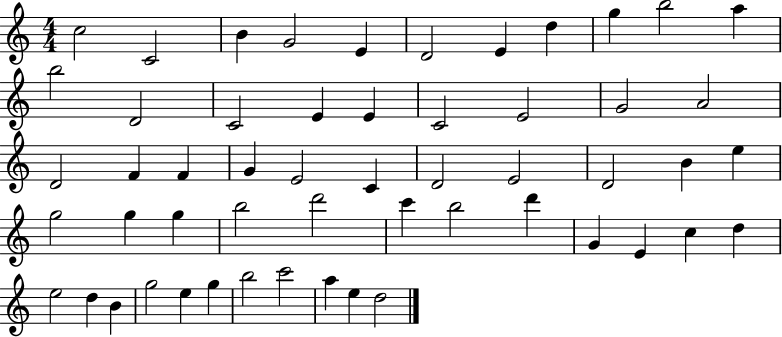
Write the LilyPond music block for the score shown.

{
  \clef treble
  \numericTimeSignature
  \time 4/4
  \key c \major
  c''2 c'2 | b'4 g'2 e'4 | d'2 e'4 d''4 | g''4 b''2 a''4 | \break b''2 d'2 | c'2 e'4 e'4 | c'2 e'2 | g'2 a'2 | \break d'2 f'4 f'4 | g'4 e'2 c'4 | d'2 e'2 | d'2 b'4 e''4 | \break g''2 g''4 g''4 | b''2 d'''2 | c'''4 b''2 d'''4 | g'4 e'4 c''4 d''4 | \break e''2 d''4 b'4 | g''2 e''4 g''4 | b''2 c'''2 | a''4 e''4 d''2 | \break \bar "|."
}